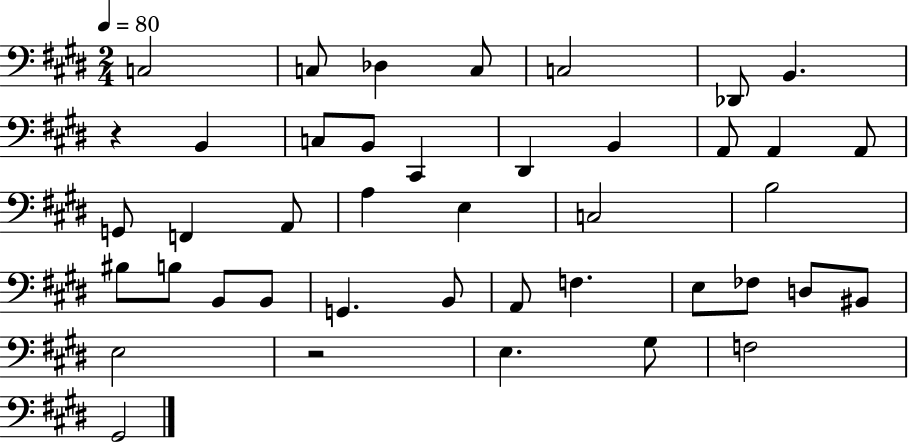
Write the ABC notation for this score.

X:1
T:
M:2/4
L:1/8
Q:1/4=80
K:E clef=bass
=C,4 | =C, _D,2 =C, | =C,4 | _D,, B,,3 |
z2 B,,2 | =C, B,, ^C,,2 | D,,2 B,,2 | A,, A,,2 A,, |
=G,, =F,,2 A,, | A,2 E,2 | =C,4 | B,4 |
^B, =B, =B,, =B,, | =G,,3 B,, | A,, =F,3 | E, _F, =D, ^B,, |
E,4 | z4 | E,3 G, | =F,4 |
G,,4 |]